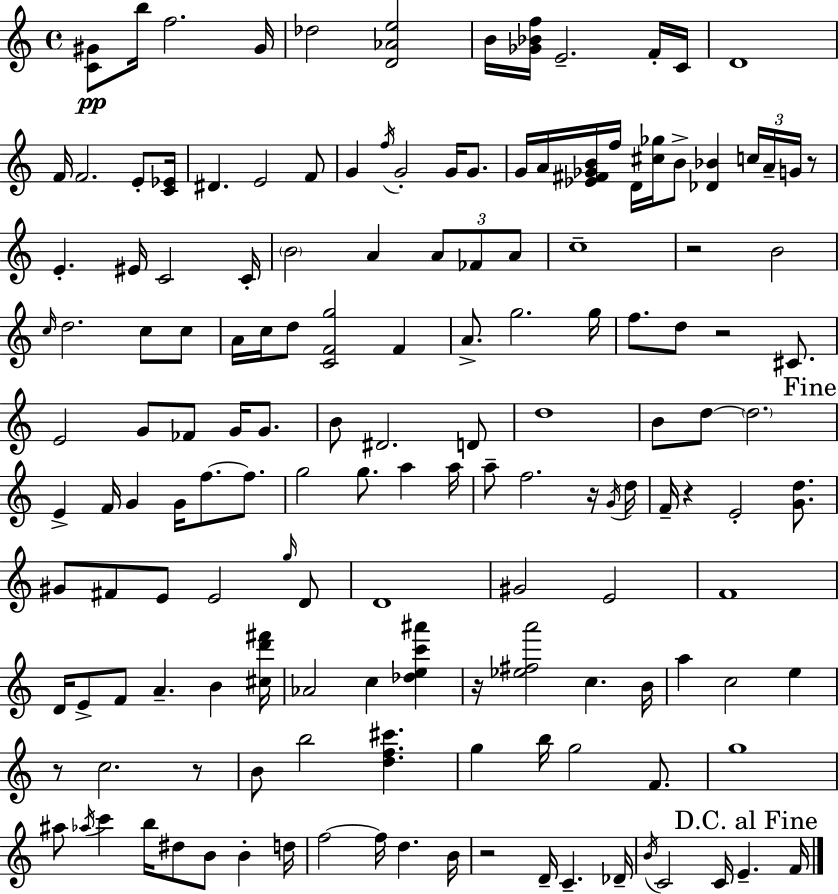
X:1
T:
M:C
L:1/8
K:C
!pp![C^G] b/2 f6 ^G/2 | _d4 [=D_Ae]4 | B/2 [_G_Bf]/2 !tenuto!E6 .F/2 C/2 | D8 |
F/2 F6 .E [C_E]/2 | ^D3 E4 F | G2 {/f/2} .G4 G/2 G3/2 | G/2 A/2 [_E^F_GB]/2 =f/2 D/2 [^c_g]/2 !accent!B [_D_B]2 (3=c/2 !tenuto!A/2 =G/2 z |
.E3 ^E/2 C4 .C/2 | B4 A2 (3A _F A | !tenuto!c8 | z4 B4 |
{c/2} d6 c c | A/2 c/2 d [CFg]4 F2 | !accent!A3/2 g6 g/2 | f3/2 d z4 ^C3/2 |
E4 G _F G/2 G3/2 | B ^D6 =D | d8 | B d- d6 "^Fine"|
!accent!E2 F/2 G2 G/2 f3/2- f3/2 | g4 g3/2 a2 a/2 | !tenuto!a f6 z/2 {/G/2} d/2 | !tenuto!F/2 z2 .E4 [Gd]3/2 |
^G ^F E E4 {=g/2} D | D8 | ^G4 E4 | F8 |
D/2 !accent!E F !tenuto!A3 B2 [^cd'^f']/2 | _A4 c2 [_dec'^a']2 | z/2 [_e^fa']4 c3 B/2 | a2 c4 e2 |
z c6 z | B b4 [df^c']3 | g2 b/2 g4 F3/2 | g8 |
^a {/_a/2} c'2 b/2 ^d B .B2 =d/2 | f4- f/2 d3 B/2 | z4 !tenuto!D/2 !tenuto!C3 !tenuto!_D/2 | {/B/2} C4 C/2 !tenuto!E3 F/2 "^D.C. al Fine"|]